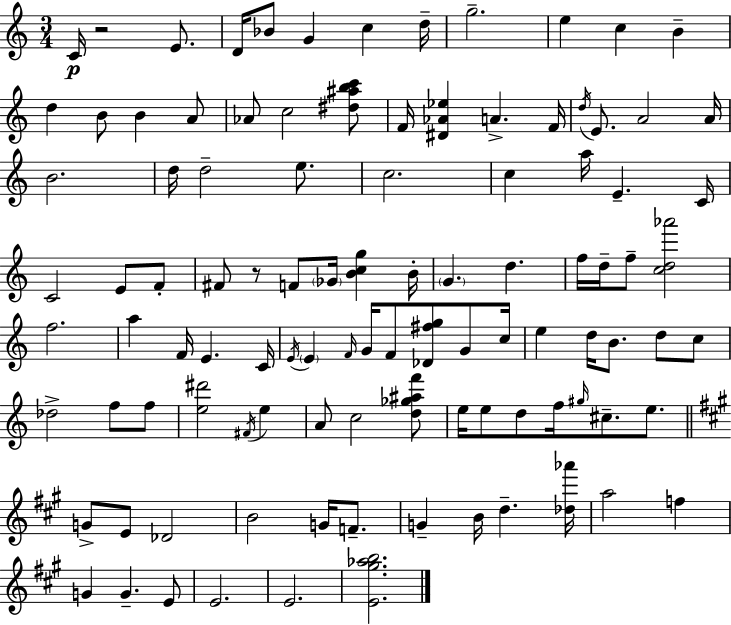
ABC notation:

X:1
T:
M:3/4
L:1/8
K:Am
!p!C/2 z4 E3/2 | D/2 _B G2 c2 !tenuto!d/2 | !tenuto!g6 | e2 c2 !tenuto!B2 |
d2 B B2 A | _A c4 [^d^abc'] | F/2 [^D_A_e]2 !accent!=A3 F/2 | {/d/2} E3/2 A4 A/2 |
B6 | d/2 !tenuto!d4 e3/2 | c6 | c2 a/2 !tenuto!E3 C/2 |
C4 E .F | ^F z =F _G/2 [Bc=g]2 .B/2 | G3 d3 | f/2 !tenuto!d/2 !tenuto!f [cd_a']4 |
f6 | a2 F/2 E3 C/2 | {/E/2} E2 {F/2} G/2 F [_D^fg] G c/2 | e2 d/2 B3/2 d c |
!accent!_d4 f f | [e^d']4 {/^F/2} e2 | A c4 [d_g^af'] | e/2 e d f/2 {^g/2} !tenuto!^c3/2 e3/2 ||
K:A
!accent!=G E _D4 | B4 =G/2 !tenuto!=F3/2 | !tenuto!=G2 B/2 !tenuto!d3 [_d_a']/2 | a4 =f2 |
=G2 !tenuto!=G3 E | E6 | E6 | [Eg_ab]6 |]